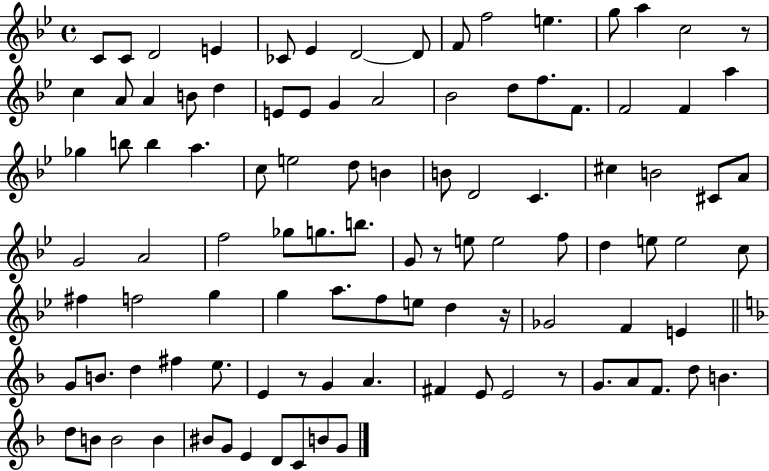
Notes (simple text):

C4/e C4/e D4/h E4/q Cb4/e Eb4/q D4/h D4/e F4/e F5/h E5/q. G5/e A5/q C5/h R/e C5/q A4/e A4/q B4/e D5/q E4/e E4/e G4/q A4/h Bb4/h D5/e F5/e. F4/e. F4/h F4/q A5/q Gb5/q B5/e B5/q A5/q. C5/e E5/h D5/e B4/q B4/e D4/h C4/q. C#5/q B4/h C#4/e A4/e G4/h A4/h F5/h Gb5/e G5/e. B5/e. G4/e R/e E5/e E5/h F5/e D5/q E5/e E5/h C5/e F#5/q F5/h G5/q G5/q A5/e. F5/e E5/e D5/q R/s Gb4/h F4/q E4/q G4/e B4/e. D5/q F#5/q E5/e. E4/q R/e G4/q A4/q. F#4/q E4/e E4/h R/e G4/e. A4/e F4/e. D5/e B4/q. D5/e B4/e B4/h B4/q B#4/e G4/e E4/q D4/e C4/e B4/e G4/e